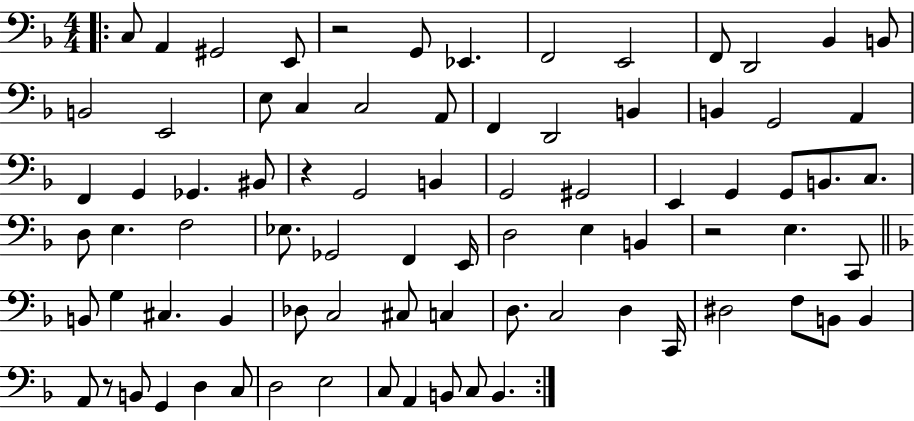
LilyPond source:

{
  \clef bass
  \numericTimeSignature
  \time 4/4
  \key f \major
  \repeat volta 2 { \bar ".|:" c8 a,4 gis,2 e,8 | r2 g,8 ees,4. | f,2 e,2 | f,8 d,2 bes,4 b,8 | \break b,2 e,2 | e8 c4 c2 a,8 | f,4 d,2 b,4 | b,4 g,2 a,4 | \break f,4 g,4 ges,4. bis,8 | r4 g,2 b,4 | g,2 gis,2 | e,4 g,4 g,8 b,8. c8. | \break d8 e4. f2 | ees8. ges,2 f,4 e,16 | d2 e4 b,4 | r2 e4. c,8 | \break \bar "||" \break \key f \major b,8 g4 cis4. b,4 | des8 c2 cis8 c4 | d8. c2 d4 c,16 | dis2 f8 b,8 b,4 | \break a,8 r8 b,8 g,4 d4 c8 | d2 e2 | c8 a,4 b,8 c8 b,4. | }
}